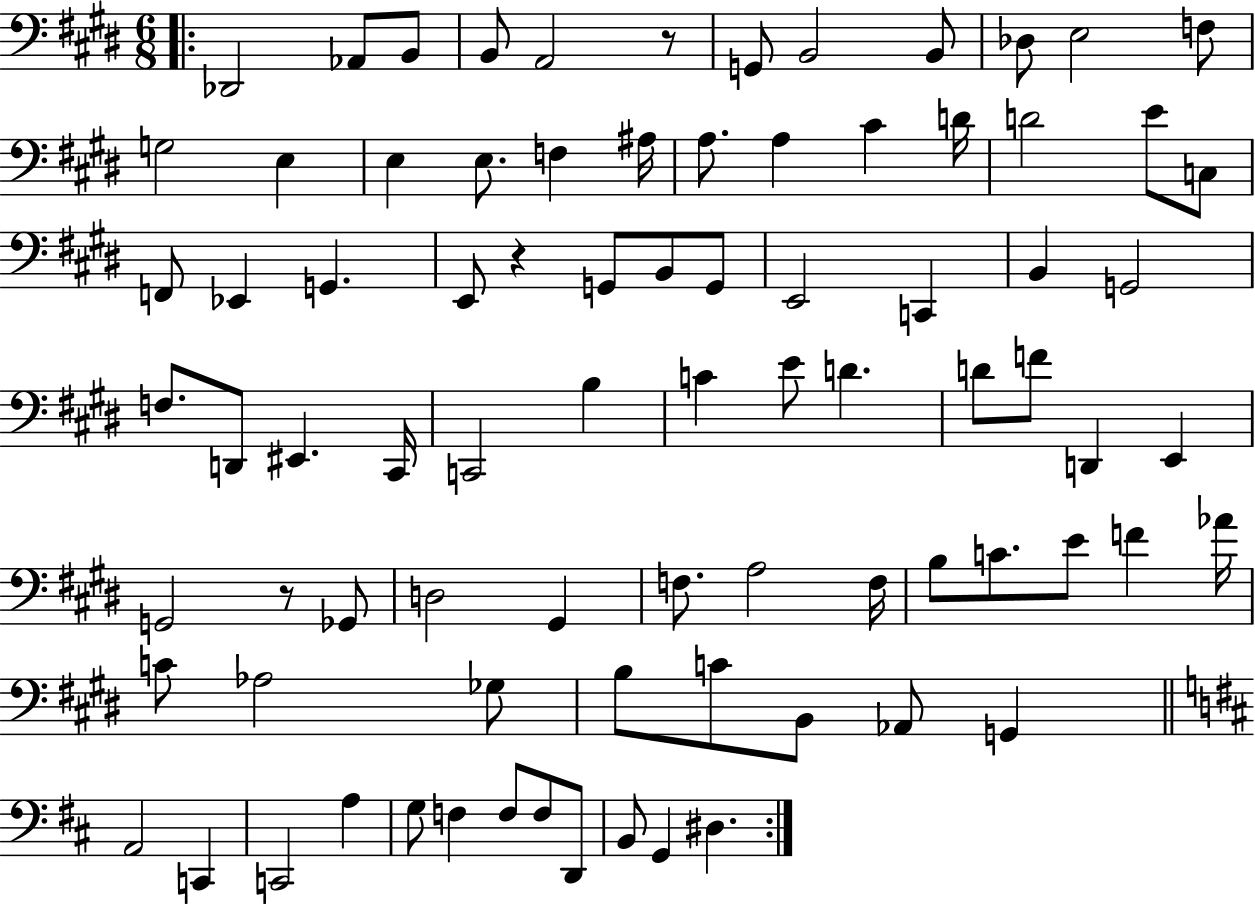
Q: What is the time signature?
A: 6/8